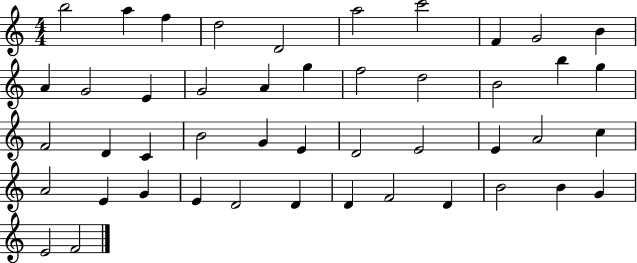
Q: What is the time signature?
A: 4/4